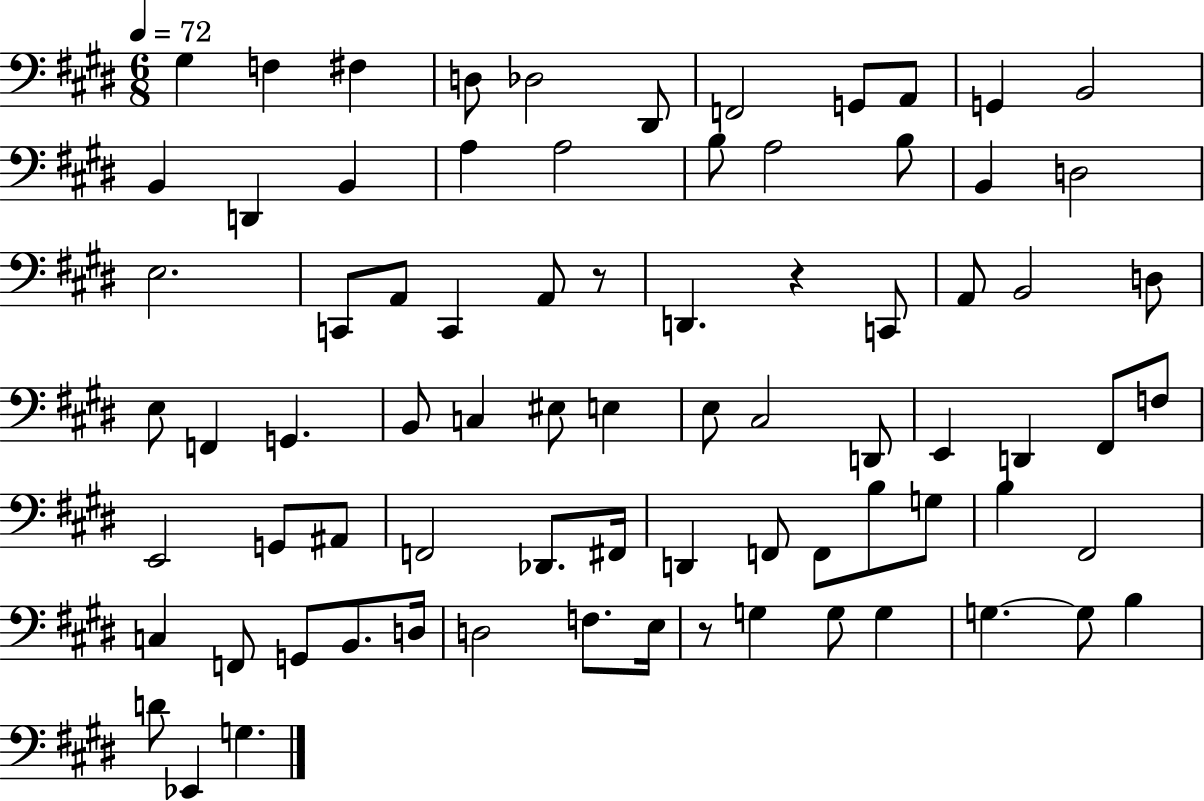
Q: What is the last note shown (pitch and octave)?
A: G3